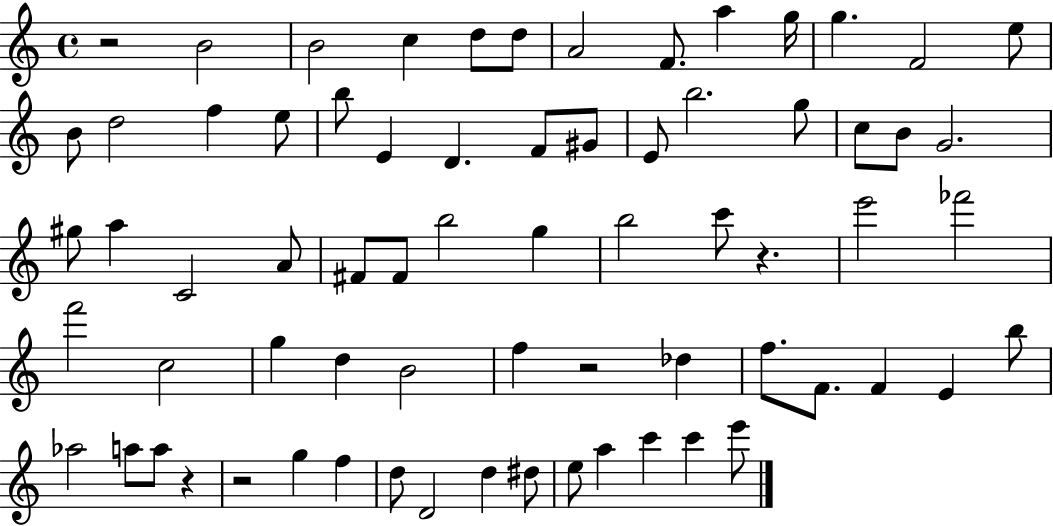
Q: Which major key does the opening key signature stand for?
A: C major